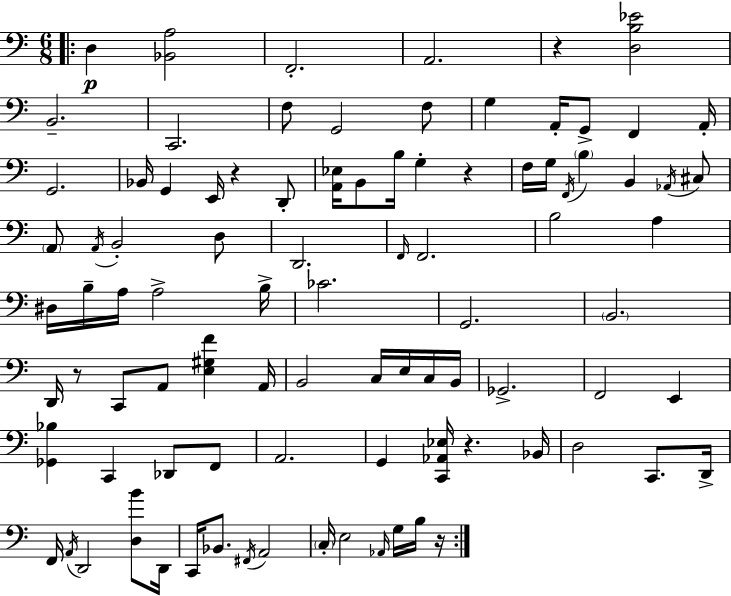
D3/q [Bb2,A3]/h F2/h. A2/h. R/q [D3,B3,Eb4]/h B2/h. C2/h. F3/e G2/h F3/e G3/q A2/s G2/e F2/q A2/s G2/h. Bb2/s G2/q E2/s R/q D2/e [A2,Eb3]/s B2/e B3/s G3/q R/q F3/s G3/s {F2/s} B3/q B2/q {Ab2/s} C#3/e A2/e {A2/s} B2/h D3/e D2/h. {F2/s} F2/h. B3/h A3/q D#3/s B3/s A3/s A3/h B3/s Cb4/h. G2/h. B2/h. D2/s R/e C2/e A2/e [E3,G#3,F4]/q A2/s B2/h C3/s E3/s C3/s B2/s Gb2/h. F2/h E2/q [Gb2,Bb3]/q C2/q Db2/e F2/e A2/h. G2/q [C2,Ab2,Eb3]/s R/q. Bb2/s D3/h C2/e. D2/s F2/s {A2/s} D2/h [D3,B4]/e D2/s C2/s Bb2/e. {F#2/s} A2/h C3/s E3/h {Ab2/s} G3/s B3/s R/s